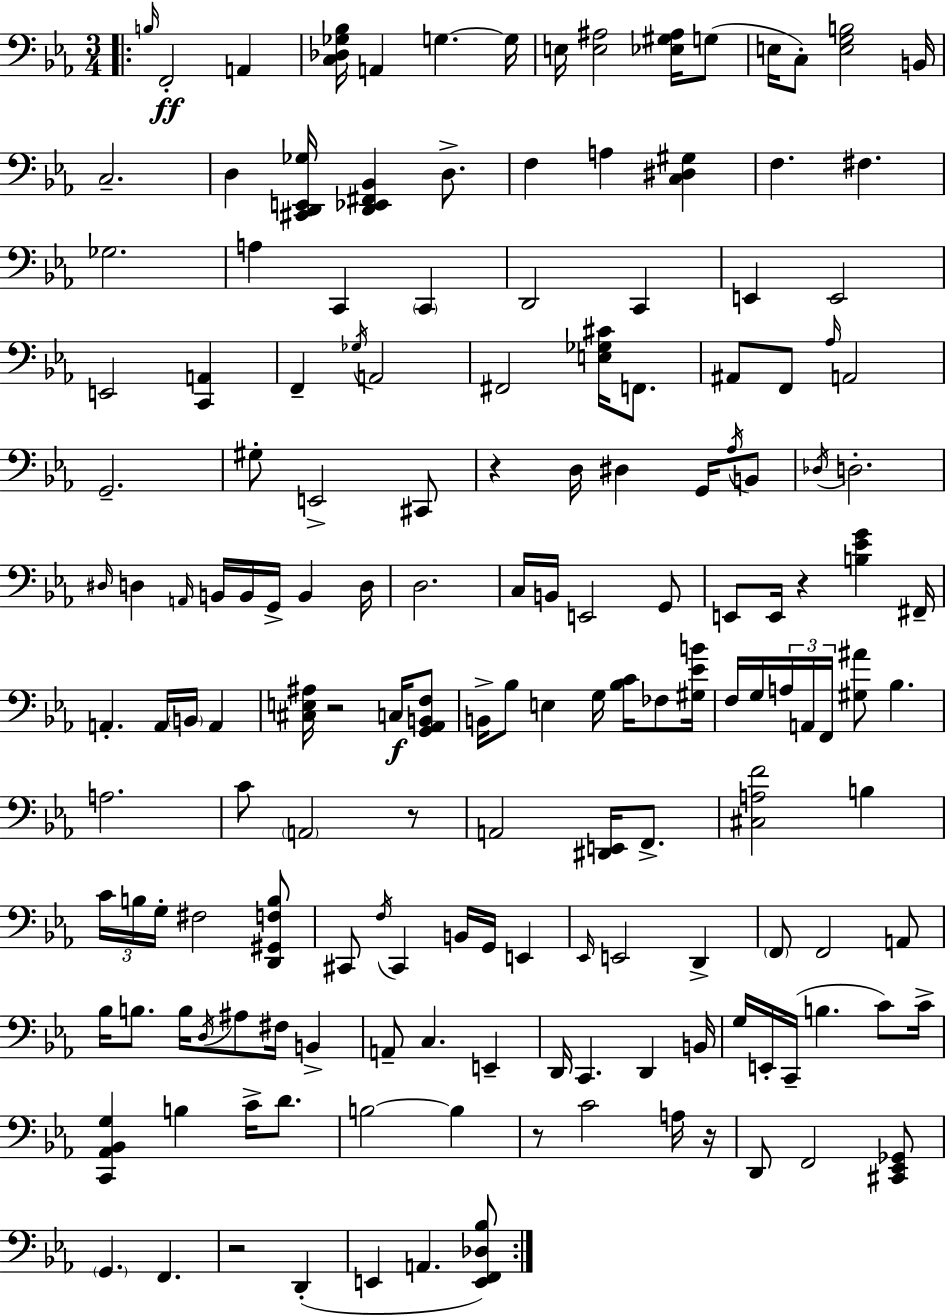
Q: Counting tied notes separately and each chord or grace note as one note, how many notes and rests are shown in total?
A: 163